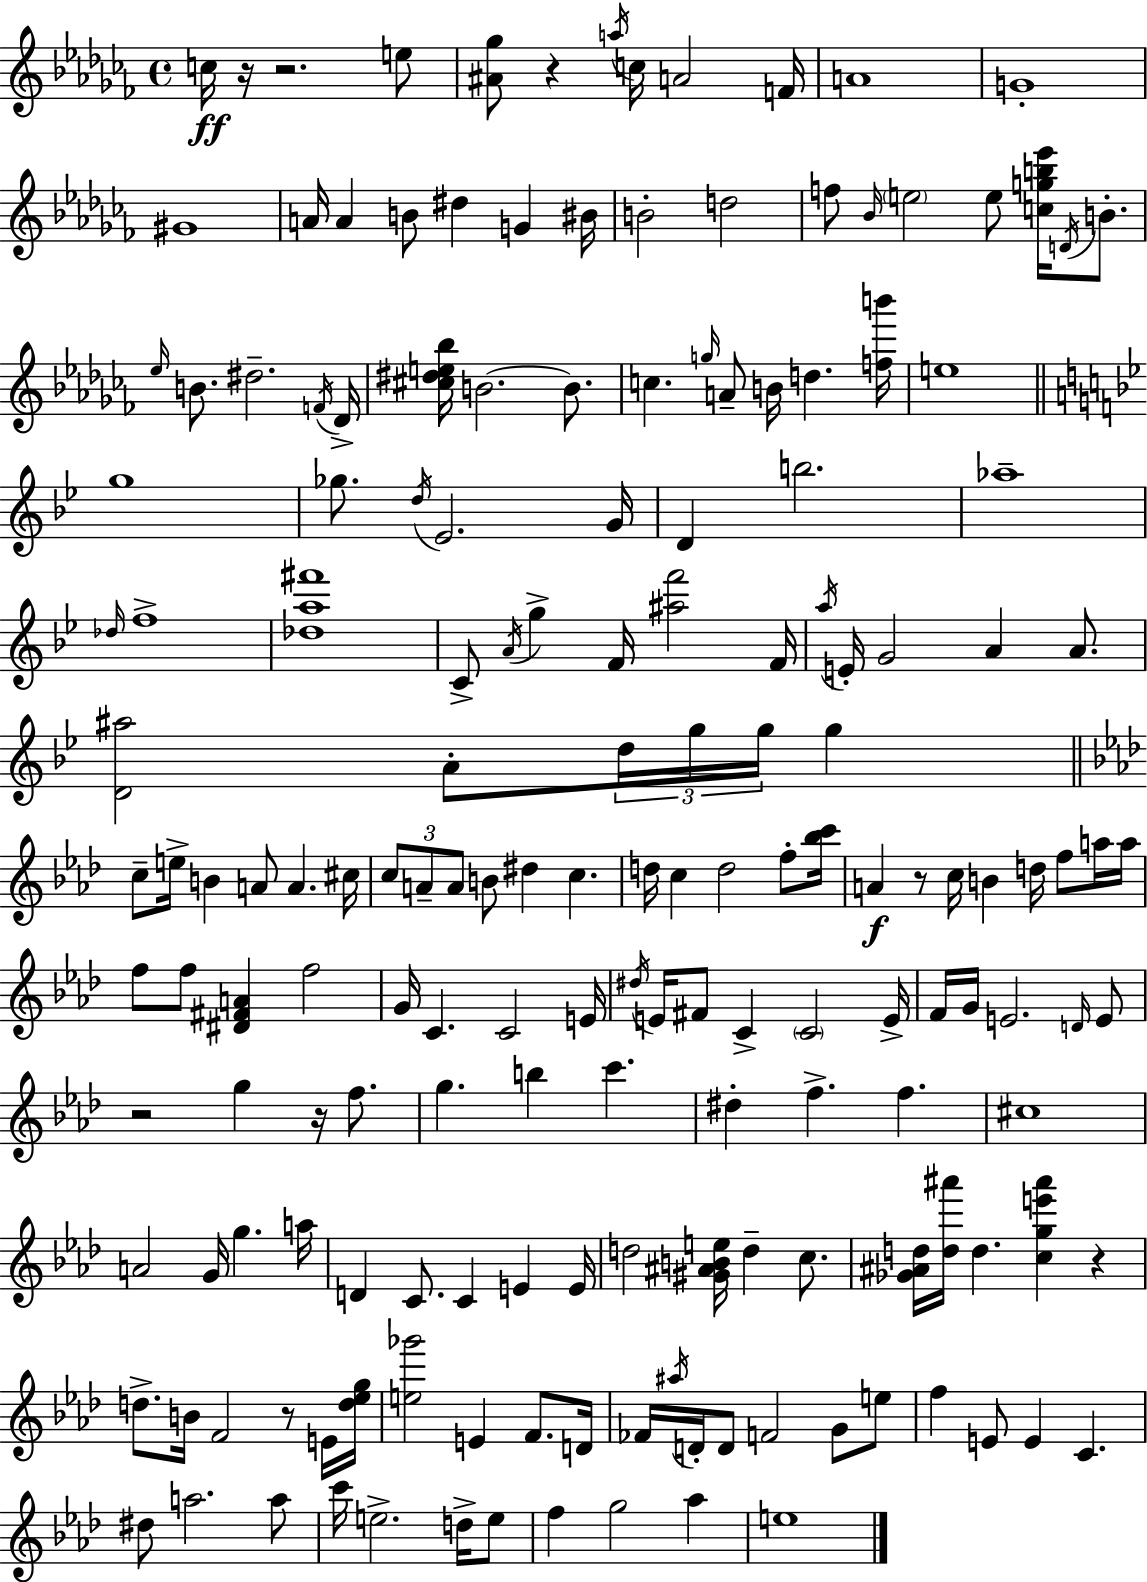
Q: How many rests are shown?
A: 8